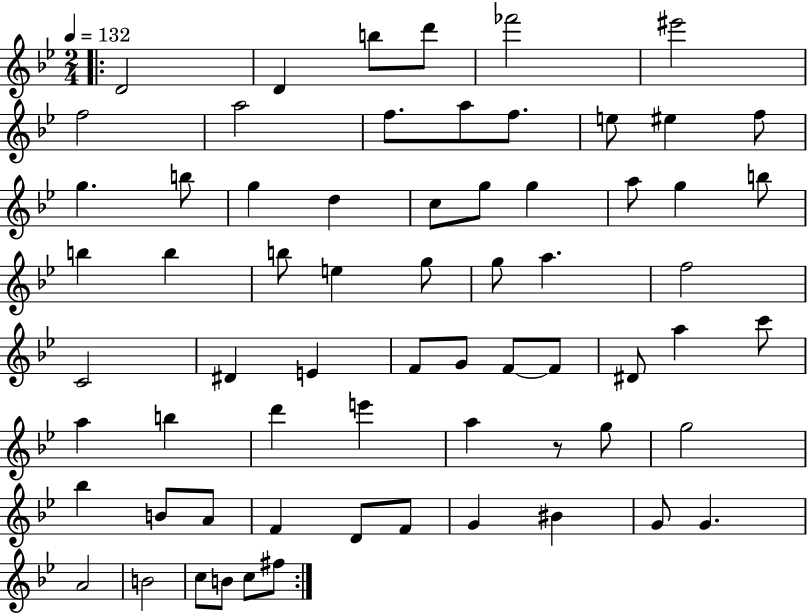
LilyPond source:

{
  \clef treble
  \numericTimeSignature
  \time 2/4
  \key bes \major
  \tempo 4 = 132
  \repeat volta 2 { \bar ".|:" d'2 | d'4 b''8 d'''8 | fes'''2 | eis'''2 | \break f''2 | a''2 | f''8. a''8 f''8. | e''8 eis''4 f''8 | \break g''4. b''8 | g''4 d''4 | c''8 g''8 g''4 | a''8 g''4 b''8 | \break b''4 b''4 | b''8 e''4 g''8 | g''8 a''4. | f''2 | \break c'2 | dis'4 e'4 | f'8 g'8 f'8~ f'8 | dis'8 a''4 c'''8 | \break a''4 b''4 | d'''4 e'''4 | a''4 r8 g''8 | g''2 | \break bes''4 b'8 a'8 | f'4 d'8 f'8 | g'4 bis'4 | g'8 g'4. | \break a'2 | b'2 | c''8 b'8 c''8 fis''8 | }
}